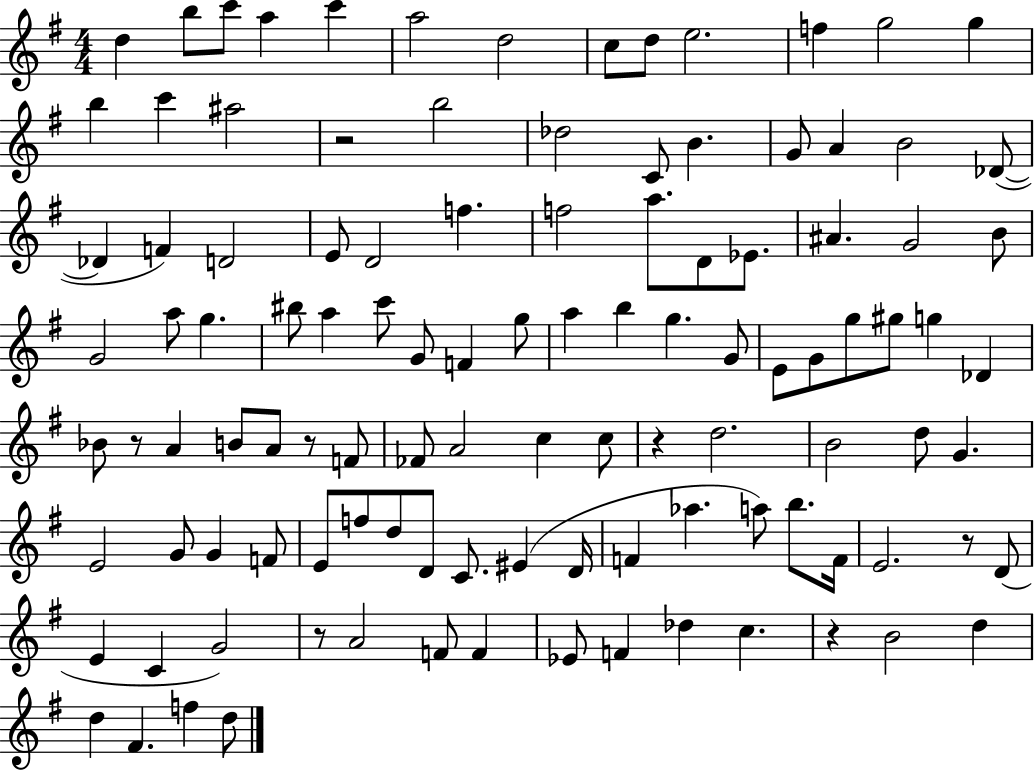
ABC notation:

X:1
T:
M:4/4
L:1/8
K:G
d2 b c' a2 c'2 | a4 d4 | c d e6 | =f2 g4 g2 |
b2 c'2 ^a4 | z4 b4 | _d4 C B3 | G A2 B4 (_D- |
_D2 =F2) =D4 | E D4 =f3 | =f4 a3/2 D _E3/2 | ^A3 G4 B |
G4 a g3 | ^b a2 c' G =F2 g | a2 b2 g3 G | E G g ^g =g2 _D2 |
_B z A2 =B A z =F | _F A4 c2 c | z2 d6 | B4 d G3 |
E4 G G2 =F | E =f d D C3/2 (^E2 D/2 | =F2 _a3 =a) b3/2 =F/2 | E6 z (D |
E2 C2 G4) | z A4 =F =F2 | _E =F2 _d2 c3 | z2 B4 d2 |
d2 F3 =f2 d |]